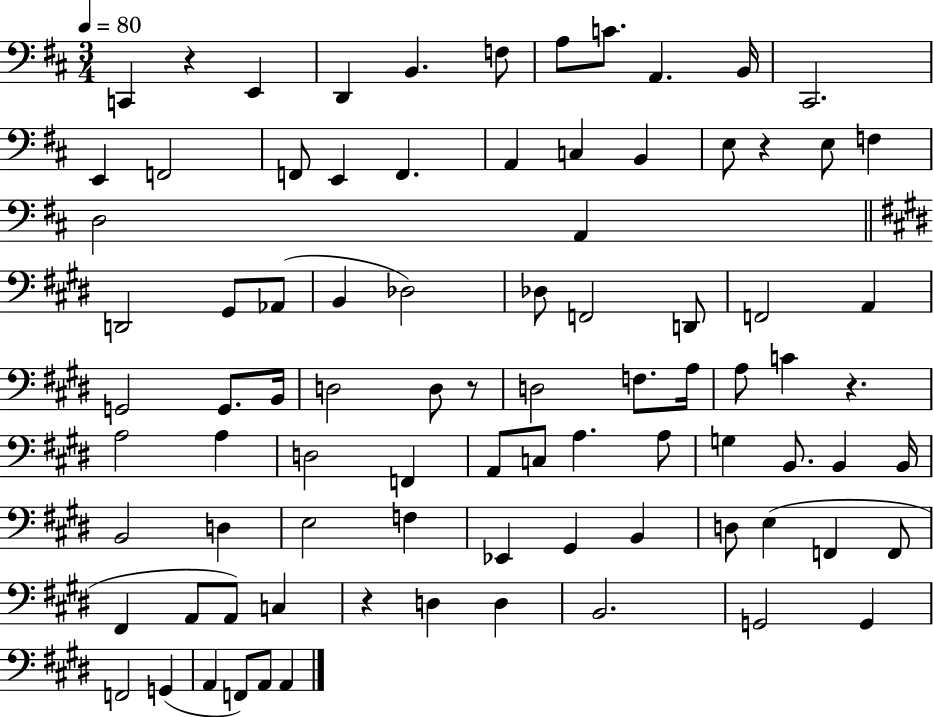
C2/q R/q E2/q D2/q B2/q. F3/e A3/e C4/e. A2/q. B2/s C#2/h. E2/q F2/h F2/e E2/q F2/q. A2/q C3/q B2/q E3/e R/q E3/e F3/q D3/h A2/q D2/h G#2/e Ab2/e B2/q Db3/h Db3/e F2/h D2/e F2/h A2/q G2/h G2/e. B2/s D3/h D3/e R/e D3/h F3/e. A3/s A3/e C4/q R/q. A3/h A3/q D3/h F2/q A2/e C3/e A3/q. A3/e G3/q B2/e. B2/q B2/s B2/h D3/q E3/h F3/q Eb2/q G#2/q B2/q D3/e E3/q F2/q F2/e F#2/q A2/e A2/e C3/q R/q D3/q D3/q B2/h. G2/h G2/q F2/h G2/q A2/q F2/e A2/e A2/q